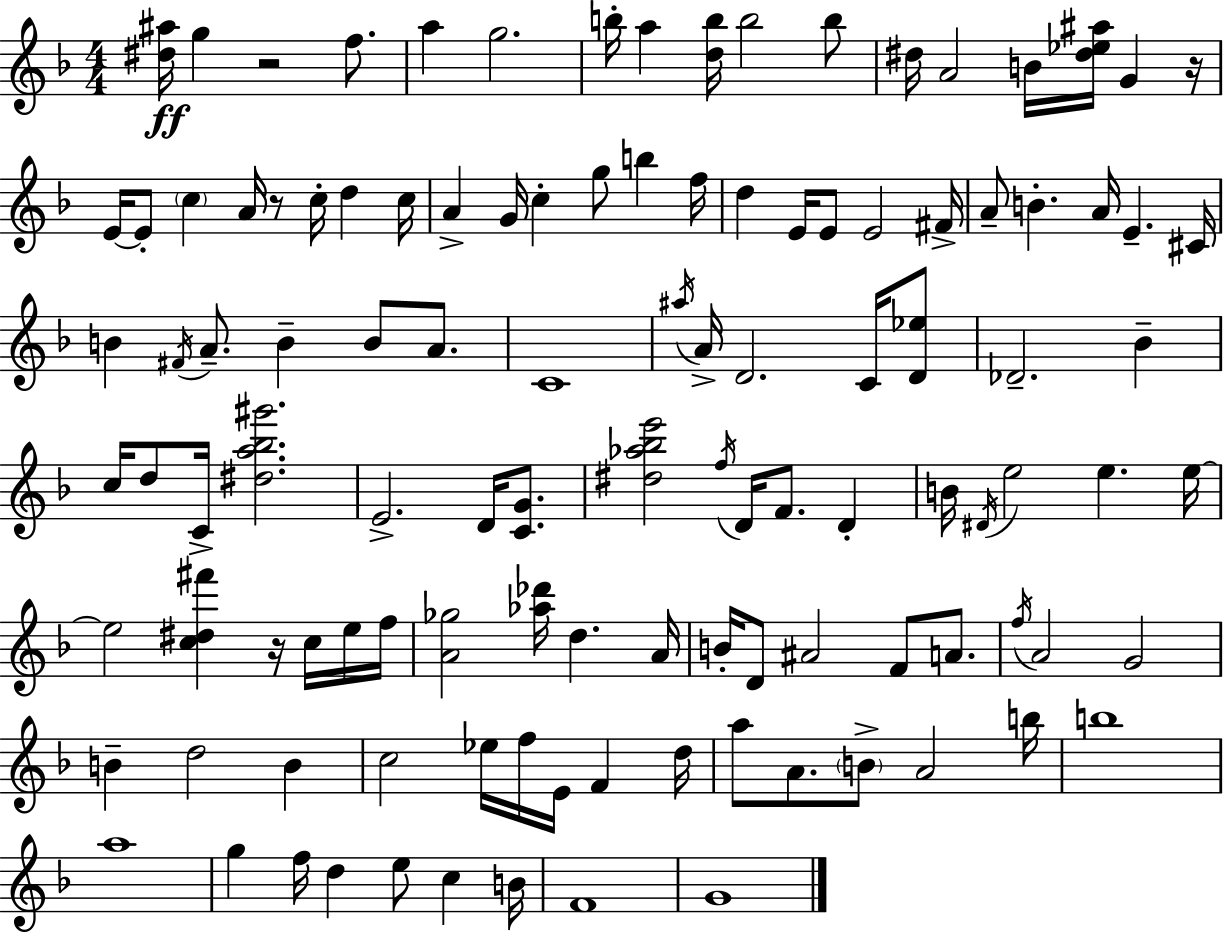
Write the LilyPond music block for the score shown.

{
  \clef treble
  \numericTimeSignature
  \time 4/4
  \key d \minor
  <dis'' ais''>16\ff g''4 r2 f''8. | a''4 g''2. | b''16-. a''4 <d'' b''>16 b''2 b''8 | dis''16 a'2 b'16 <dis'' ees'' ais''>16 g'4 r16 | \break e'16~ e'8-. \parenthesize c''4 a'16 r8 c''16-. d''4 c''16 | a'4-> g'16 c''4-. g''8 b''4 f''16 | d''4 e'16 e'8 e'2 fis'16-> | a'8-- b'4.-. a'16 e'4.-- cis'16 | \break b'4 \acciaccatura { fis'16 } a'8.-- b'4-- b'8 a'8. | c'1 | \acciaccatura { ais''16 } a'16-> d'2. c'16 <d' ees''>8 | des'2.-- bes'4-- | \break c''16 d''8 c'16-> <dis'' a'' bes'' gis'''>2. | e'2.-> d'16 <c' g'>8. | <dis'' aes'' bes'' e'''>2 \acciaccatura { f''16 } d'16 f'8. d'4-. | b'16 \acciaccatura { dis'16 } e''2 e''4. e''16~ | \break e''2 <c'' dis'' fis'''>4 r16 c''16 e''16 f''16 | <a' ges''>2 <aes'' des'''>16 d''4. a'16 | b'16-. d'8 ais'2 f'8 a'8. | \acciaccatura { f''16 } a'2 g'2 | \break b'4-- d''2 b'4 | c''2 ees''16 f''16 e'16 f'4 d''16 | a''8 a'8. \parenthesize b'8-> a'2 b''16 | b''1 | \break a''1 | g''4 f''16 d''4 e''8 c''4 b'16 | f'1 | g'1 | \break \bar "|."
}